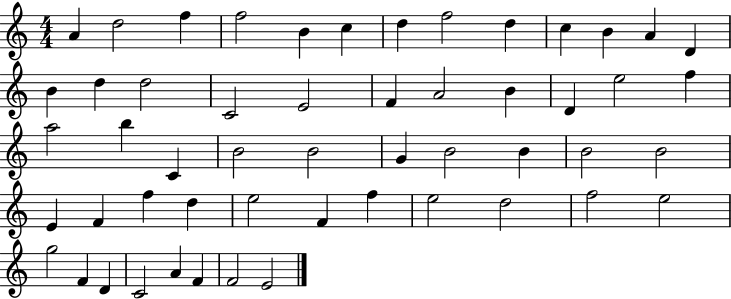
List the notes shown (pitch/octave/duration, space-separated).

A4/q D5/h F5/q F5/h B4/q C5/q D5/q F5/h D5/q C5/q B4/q A4/q D4/q B4/q D5/q D5/h C4/h E4/h F4/q A4/h B4/q D4/q E5/h F5/q A5/h B5/q C4/q B4/h B4/h G4/q B4/h B4/q B4/h B4/h E4/q F4/q F5/q D5/q E5/h F4/q F5/q E5/h D5/h F5/h E5/h G5/h F4/q D4/q C4/h A4/q F4/q F4/h E4/h